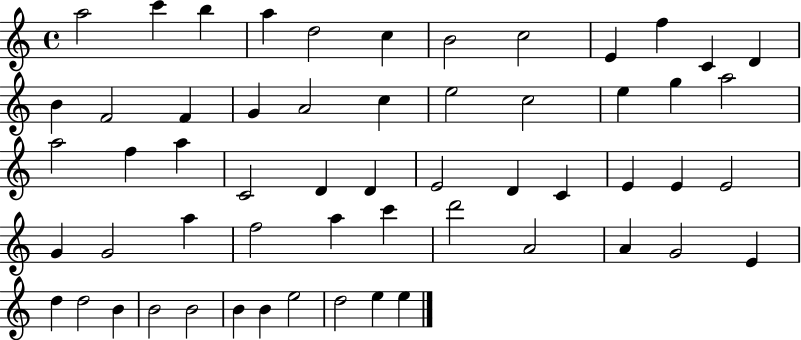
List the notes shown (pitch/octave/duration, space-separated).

A5/h C6/q B5/q A5/q D5/h C5/q B4/h C5/h E4/q F5/q C4/q D4/q B4/q F4/h F4/q G4/q A4/h C5/q E5/h C5/h E5/q G5/q A5/h A5/h F5/q A5/q C4/h D4/q D4/q E4/h D4/q C4/q E4/q E4/q E4/h G4/q G4/h A5/q F5/h A5/q C6/q D6/h A4/h A4/q G4/h E4/q D5/q D5/h B4/q B4/h B4/h B4/q B4/q E5/h D5/h E5/q E5/q